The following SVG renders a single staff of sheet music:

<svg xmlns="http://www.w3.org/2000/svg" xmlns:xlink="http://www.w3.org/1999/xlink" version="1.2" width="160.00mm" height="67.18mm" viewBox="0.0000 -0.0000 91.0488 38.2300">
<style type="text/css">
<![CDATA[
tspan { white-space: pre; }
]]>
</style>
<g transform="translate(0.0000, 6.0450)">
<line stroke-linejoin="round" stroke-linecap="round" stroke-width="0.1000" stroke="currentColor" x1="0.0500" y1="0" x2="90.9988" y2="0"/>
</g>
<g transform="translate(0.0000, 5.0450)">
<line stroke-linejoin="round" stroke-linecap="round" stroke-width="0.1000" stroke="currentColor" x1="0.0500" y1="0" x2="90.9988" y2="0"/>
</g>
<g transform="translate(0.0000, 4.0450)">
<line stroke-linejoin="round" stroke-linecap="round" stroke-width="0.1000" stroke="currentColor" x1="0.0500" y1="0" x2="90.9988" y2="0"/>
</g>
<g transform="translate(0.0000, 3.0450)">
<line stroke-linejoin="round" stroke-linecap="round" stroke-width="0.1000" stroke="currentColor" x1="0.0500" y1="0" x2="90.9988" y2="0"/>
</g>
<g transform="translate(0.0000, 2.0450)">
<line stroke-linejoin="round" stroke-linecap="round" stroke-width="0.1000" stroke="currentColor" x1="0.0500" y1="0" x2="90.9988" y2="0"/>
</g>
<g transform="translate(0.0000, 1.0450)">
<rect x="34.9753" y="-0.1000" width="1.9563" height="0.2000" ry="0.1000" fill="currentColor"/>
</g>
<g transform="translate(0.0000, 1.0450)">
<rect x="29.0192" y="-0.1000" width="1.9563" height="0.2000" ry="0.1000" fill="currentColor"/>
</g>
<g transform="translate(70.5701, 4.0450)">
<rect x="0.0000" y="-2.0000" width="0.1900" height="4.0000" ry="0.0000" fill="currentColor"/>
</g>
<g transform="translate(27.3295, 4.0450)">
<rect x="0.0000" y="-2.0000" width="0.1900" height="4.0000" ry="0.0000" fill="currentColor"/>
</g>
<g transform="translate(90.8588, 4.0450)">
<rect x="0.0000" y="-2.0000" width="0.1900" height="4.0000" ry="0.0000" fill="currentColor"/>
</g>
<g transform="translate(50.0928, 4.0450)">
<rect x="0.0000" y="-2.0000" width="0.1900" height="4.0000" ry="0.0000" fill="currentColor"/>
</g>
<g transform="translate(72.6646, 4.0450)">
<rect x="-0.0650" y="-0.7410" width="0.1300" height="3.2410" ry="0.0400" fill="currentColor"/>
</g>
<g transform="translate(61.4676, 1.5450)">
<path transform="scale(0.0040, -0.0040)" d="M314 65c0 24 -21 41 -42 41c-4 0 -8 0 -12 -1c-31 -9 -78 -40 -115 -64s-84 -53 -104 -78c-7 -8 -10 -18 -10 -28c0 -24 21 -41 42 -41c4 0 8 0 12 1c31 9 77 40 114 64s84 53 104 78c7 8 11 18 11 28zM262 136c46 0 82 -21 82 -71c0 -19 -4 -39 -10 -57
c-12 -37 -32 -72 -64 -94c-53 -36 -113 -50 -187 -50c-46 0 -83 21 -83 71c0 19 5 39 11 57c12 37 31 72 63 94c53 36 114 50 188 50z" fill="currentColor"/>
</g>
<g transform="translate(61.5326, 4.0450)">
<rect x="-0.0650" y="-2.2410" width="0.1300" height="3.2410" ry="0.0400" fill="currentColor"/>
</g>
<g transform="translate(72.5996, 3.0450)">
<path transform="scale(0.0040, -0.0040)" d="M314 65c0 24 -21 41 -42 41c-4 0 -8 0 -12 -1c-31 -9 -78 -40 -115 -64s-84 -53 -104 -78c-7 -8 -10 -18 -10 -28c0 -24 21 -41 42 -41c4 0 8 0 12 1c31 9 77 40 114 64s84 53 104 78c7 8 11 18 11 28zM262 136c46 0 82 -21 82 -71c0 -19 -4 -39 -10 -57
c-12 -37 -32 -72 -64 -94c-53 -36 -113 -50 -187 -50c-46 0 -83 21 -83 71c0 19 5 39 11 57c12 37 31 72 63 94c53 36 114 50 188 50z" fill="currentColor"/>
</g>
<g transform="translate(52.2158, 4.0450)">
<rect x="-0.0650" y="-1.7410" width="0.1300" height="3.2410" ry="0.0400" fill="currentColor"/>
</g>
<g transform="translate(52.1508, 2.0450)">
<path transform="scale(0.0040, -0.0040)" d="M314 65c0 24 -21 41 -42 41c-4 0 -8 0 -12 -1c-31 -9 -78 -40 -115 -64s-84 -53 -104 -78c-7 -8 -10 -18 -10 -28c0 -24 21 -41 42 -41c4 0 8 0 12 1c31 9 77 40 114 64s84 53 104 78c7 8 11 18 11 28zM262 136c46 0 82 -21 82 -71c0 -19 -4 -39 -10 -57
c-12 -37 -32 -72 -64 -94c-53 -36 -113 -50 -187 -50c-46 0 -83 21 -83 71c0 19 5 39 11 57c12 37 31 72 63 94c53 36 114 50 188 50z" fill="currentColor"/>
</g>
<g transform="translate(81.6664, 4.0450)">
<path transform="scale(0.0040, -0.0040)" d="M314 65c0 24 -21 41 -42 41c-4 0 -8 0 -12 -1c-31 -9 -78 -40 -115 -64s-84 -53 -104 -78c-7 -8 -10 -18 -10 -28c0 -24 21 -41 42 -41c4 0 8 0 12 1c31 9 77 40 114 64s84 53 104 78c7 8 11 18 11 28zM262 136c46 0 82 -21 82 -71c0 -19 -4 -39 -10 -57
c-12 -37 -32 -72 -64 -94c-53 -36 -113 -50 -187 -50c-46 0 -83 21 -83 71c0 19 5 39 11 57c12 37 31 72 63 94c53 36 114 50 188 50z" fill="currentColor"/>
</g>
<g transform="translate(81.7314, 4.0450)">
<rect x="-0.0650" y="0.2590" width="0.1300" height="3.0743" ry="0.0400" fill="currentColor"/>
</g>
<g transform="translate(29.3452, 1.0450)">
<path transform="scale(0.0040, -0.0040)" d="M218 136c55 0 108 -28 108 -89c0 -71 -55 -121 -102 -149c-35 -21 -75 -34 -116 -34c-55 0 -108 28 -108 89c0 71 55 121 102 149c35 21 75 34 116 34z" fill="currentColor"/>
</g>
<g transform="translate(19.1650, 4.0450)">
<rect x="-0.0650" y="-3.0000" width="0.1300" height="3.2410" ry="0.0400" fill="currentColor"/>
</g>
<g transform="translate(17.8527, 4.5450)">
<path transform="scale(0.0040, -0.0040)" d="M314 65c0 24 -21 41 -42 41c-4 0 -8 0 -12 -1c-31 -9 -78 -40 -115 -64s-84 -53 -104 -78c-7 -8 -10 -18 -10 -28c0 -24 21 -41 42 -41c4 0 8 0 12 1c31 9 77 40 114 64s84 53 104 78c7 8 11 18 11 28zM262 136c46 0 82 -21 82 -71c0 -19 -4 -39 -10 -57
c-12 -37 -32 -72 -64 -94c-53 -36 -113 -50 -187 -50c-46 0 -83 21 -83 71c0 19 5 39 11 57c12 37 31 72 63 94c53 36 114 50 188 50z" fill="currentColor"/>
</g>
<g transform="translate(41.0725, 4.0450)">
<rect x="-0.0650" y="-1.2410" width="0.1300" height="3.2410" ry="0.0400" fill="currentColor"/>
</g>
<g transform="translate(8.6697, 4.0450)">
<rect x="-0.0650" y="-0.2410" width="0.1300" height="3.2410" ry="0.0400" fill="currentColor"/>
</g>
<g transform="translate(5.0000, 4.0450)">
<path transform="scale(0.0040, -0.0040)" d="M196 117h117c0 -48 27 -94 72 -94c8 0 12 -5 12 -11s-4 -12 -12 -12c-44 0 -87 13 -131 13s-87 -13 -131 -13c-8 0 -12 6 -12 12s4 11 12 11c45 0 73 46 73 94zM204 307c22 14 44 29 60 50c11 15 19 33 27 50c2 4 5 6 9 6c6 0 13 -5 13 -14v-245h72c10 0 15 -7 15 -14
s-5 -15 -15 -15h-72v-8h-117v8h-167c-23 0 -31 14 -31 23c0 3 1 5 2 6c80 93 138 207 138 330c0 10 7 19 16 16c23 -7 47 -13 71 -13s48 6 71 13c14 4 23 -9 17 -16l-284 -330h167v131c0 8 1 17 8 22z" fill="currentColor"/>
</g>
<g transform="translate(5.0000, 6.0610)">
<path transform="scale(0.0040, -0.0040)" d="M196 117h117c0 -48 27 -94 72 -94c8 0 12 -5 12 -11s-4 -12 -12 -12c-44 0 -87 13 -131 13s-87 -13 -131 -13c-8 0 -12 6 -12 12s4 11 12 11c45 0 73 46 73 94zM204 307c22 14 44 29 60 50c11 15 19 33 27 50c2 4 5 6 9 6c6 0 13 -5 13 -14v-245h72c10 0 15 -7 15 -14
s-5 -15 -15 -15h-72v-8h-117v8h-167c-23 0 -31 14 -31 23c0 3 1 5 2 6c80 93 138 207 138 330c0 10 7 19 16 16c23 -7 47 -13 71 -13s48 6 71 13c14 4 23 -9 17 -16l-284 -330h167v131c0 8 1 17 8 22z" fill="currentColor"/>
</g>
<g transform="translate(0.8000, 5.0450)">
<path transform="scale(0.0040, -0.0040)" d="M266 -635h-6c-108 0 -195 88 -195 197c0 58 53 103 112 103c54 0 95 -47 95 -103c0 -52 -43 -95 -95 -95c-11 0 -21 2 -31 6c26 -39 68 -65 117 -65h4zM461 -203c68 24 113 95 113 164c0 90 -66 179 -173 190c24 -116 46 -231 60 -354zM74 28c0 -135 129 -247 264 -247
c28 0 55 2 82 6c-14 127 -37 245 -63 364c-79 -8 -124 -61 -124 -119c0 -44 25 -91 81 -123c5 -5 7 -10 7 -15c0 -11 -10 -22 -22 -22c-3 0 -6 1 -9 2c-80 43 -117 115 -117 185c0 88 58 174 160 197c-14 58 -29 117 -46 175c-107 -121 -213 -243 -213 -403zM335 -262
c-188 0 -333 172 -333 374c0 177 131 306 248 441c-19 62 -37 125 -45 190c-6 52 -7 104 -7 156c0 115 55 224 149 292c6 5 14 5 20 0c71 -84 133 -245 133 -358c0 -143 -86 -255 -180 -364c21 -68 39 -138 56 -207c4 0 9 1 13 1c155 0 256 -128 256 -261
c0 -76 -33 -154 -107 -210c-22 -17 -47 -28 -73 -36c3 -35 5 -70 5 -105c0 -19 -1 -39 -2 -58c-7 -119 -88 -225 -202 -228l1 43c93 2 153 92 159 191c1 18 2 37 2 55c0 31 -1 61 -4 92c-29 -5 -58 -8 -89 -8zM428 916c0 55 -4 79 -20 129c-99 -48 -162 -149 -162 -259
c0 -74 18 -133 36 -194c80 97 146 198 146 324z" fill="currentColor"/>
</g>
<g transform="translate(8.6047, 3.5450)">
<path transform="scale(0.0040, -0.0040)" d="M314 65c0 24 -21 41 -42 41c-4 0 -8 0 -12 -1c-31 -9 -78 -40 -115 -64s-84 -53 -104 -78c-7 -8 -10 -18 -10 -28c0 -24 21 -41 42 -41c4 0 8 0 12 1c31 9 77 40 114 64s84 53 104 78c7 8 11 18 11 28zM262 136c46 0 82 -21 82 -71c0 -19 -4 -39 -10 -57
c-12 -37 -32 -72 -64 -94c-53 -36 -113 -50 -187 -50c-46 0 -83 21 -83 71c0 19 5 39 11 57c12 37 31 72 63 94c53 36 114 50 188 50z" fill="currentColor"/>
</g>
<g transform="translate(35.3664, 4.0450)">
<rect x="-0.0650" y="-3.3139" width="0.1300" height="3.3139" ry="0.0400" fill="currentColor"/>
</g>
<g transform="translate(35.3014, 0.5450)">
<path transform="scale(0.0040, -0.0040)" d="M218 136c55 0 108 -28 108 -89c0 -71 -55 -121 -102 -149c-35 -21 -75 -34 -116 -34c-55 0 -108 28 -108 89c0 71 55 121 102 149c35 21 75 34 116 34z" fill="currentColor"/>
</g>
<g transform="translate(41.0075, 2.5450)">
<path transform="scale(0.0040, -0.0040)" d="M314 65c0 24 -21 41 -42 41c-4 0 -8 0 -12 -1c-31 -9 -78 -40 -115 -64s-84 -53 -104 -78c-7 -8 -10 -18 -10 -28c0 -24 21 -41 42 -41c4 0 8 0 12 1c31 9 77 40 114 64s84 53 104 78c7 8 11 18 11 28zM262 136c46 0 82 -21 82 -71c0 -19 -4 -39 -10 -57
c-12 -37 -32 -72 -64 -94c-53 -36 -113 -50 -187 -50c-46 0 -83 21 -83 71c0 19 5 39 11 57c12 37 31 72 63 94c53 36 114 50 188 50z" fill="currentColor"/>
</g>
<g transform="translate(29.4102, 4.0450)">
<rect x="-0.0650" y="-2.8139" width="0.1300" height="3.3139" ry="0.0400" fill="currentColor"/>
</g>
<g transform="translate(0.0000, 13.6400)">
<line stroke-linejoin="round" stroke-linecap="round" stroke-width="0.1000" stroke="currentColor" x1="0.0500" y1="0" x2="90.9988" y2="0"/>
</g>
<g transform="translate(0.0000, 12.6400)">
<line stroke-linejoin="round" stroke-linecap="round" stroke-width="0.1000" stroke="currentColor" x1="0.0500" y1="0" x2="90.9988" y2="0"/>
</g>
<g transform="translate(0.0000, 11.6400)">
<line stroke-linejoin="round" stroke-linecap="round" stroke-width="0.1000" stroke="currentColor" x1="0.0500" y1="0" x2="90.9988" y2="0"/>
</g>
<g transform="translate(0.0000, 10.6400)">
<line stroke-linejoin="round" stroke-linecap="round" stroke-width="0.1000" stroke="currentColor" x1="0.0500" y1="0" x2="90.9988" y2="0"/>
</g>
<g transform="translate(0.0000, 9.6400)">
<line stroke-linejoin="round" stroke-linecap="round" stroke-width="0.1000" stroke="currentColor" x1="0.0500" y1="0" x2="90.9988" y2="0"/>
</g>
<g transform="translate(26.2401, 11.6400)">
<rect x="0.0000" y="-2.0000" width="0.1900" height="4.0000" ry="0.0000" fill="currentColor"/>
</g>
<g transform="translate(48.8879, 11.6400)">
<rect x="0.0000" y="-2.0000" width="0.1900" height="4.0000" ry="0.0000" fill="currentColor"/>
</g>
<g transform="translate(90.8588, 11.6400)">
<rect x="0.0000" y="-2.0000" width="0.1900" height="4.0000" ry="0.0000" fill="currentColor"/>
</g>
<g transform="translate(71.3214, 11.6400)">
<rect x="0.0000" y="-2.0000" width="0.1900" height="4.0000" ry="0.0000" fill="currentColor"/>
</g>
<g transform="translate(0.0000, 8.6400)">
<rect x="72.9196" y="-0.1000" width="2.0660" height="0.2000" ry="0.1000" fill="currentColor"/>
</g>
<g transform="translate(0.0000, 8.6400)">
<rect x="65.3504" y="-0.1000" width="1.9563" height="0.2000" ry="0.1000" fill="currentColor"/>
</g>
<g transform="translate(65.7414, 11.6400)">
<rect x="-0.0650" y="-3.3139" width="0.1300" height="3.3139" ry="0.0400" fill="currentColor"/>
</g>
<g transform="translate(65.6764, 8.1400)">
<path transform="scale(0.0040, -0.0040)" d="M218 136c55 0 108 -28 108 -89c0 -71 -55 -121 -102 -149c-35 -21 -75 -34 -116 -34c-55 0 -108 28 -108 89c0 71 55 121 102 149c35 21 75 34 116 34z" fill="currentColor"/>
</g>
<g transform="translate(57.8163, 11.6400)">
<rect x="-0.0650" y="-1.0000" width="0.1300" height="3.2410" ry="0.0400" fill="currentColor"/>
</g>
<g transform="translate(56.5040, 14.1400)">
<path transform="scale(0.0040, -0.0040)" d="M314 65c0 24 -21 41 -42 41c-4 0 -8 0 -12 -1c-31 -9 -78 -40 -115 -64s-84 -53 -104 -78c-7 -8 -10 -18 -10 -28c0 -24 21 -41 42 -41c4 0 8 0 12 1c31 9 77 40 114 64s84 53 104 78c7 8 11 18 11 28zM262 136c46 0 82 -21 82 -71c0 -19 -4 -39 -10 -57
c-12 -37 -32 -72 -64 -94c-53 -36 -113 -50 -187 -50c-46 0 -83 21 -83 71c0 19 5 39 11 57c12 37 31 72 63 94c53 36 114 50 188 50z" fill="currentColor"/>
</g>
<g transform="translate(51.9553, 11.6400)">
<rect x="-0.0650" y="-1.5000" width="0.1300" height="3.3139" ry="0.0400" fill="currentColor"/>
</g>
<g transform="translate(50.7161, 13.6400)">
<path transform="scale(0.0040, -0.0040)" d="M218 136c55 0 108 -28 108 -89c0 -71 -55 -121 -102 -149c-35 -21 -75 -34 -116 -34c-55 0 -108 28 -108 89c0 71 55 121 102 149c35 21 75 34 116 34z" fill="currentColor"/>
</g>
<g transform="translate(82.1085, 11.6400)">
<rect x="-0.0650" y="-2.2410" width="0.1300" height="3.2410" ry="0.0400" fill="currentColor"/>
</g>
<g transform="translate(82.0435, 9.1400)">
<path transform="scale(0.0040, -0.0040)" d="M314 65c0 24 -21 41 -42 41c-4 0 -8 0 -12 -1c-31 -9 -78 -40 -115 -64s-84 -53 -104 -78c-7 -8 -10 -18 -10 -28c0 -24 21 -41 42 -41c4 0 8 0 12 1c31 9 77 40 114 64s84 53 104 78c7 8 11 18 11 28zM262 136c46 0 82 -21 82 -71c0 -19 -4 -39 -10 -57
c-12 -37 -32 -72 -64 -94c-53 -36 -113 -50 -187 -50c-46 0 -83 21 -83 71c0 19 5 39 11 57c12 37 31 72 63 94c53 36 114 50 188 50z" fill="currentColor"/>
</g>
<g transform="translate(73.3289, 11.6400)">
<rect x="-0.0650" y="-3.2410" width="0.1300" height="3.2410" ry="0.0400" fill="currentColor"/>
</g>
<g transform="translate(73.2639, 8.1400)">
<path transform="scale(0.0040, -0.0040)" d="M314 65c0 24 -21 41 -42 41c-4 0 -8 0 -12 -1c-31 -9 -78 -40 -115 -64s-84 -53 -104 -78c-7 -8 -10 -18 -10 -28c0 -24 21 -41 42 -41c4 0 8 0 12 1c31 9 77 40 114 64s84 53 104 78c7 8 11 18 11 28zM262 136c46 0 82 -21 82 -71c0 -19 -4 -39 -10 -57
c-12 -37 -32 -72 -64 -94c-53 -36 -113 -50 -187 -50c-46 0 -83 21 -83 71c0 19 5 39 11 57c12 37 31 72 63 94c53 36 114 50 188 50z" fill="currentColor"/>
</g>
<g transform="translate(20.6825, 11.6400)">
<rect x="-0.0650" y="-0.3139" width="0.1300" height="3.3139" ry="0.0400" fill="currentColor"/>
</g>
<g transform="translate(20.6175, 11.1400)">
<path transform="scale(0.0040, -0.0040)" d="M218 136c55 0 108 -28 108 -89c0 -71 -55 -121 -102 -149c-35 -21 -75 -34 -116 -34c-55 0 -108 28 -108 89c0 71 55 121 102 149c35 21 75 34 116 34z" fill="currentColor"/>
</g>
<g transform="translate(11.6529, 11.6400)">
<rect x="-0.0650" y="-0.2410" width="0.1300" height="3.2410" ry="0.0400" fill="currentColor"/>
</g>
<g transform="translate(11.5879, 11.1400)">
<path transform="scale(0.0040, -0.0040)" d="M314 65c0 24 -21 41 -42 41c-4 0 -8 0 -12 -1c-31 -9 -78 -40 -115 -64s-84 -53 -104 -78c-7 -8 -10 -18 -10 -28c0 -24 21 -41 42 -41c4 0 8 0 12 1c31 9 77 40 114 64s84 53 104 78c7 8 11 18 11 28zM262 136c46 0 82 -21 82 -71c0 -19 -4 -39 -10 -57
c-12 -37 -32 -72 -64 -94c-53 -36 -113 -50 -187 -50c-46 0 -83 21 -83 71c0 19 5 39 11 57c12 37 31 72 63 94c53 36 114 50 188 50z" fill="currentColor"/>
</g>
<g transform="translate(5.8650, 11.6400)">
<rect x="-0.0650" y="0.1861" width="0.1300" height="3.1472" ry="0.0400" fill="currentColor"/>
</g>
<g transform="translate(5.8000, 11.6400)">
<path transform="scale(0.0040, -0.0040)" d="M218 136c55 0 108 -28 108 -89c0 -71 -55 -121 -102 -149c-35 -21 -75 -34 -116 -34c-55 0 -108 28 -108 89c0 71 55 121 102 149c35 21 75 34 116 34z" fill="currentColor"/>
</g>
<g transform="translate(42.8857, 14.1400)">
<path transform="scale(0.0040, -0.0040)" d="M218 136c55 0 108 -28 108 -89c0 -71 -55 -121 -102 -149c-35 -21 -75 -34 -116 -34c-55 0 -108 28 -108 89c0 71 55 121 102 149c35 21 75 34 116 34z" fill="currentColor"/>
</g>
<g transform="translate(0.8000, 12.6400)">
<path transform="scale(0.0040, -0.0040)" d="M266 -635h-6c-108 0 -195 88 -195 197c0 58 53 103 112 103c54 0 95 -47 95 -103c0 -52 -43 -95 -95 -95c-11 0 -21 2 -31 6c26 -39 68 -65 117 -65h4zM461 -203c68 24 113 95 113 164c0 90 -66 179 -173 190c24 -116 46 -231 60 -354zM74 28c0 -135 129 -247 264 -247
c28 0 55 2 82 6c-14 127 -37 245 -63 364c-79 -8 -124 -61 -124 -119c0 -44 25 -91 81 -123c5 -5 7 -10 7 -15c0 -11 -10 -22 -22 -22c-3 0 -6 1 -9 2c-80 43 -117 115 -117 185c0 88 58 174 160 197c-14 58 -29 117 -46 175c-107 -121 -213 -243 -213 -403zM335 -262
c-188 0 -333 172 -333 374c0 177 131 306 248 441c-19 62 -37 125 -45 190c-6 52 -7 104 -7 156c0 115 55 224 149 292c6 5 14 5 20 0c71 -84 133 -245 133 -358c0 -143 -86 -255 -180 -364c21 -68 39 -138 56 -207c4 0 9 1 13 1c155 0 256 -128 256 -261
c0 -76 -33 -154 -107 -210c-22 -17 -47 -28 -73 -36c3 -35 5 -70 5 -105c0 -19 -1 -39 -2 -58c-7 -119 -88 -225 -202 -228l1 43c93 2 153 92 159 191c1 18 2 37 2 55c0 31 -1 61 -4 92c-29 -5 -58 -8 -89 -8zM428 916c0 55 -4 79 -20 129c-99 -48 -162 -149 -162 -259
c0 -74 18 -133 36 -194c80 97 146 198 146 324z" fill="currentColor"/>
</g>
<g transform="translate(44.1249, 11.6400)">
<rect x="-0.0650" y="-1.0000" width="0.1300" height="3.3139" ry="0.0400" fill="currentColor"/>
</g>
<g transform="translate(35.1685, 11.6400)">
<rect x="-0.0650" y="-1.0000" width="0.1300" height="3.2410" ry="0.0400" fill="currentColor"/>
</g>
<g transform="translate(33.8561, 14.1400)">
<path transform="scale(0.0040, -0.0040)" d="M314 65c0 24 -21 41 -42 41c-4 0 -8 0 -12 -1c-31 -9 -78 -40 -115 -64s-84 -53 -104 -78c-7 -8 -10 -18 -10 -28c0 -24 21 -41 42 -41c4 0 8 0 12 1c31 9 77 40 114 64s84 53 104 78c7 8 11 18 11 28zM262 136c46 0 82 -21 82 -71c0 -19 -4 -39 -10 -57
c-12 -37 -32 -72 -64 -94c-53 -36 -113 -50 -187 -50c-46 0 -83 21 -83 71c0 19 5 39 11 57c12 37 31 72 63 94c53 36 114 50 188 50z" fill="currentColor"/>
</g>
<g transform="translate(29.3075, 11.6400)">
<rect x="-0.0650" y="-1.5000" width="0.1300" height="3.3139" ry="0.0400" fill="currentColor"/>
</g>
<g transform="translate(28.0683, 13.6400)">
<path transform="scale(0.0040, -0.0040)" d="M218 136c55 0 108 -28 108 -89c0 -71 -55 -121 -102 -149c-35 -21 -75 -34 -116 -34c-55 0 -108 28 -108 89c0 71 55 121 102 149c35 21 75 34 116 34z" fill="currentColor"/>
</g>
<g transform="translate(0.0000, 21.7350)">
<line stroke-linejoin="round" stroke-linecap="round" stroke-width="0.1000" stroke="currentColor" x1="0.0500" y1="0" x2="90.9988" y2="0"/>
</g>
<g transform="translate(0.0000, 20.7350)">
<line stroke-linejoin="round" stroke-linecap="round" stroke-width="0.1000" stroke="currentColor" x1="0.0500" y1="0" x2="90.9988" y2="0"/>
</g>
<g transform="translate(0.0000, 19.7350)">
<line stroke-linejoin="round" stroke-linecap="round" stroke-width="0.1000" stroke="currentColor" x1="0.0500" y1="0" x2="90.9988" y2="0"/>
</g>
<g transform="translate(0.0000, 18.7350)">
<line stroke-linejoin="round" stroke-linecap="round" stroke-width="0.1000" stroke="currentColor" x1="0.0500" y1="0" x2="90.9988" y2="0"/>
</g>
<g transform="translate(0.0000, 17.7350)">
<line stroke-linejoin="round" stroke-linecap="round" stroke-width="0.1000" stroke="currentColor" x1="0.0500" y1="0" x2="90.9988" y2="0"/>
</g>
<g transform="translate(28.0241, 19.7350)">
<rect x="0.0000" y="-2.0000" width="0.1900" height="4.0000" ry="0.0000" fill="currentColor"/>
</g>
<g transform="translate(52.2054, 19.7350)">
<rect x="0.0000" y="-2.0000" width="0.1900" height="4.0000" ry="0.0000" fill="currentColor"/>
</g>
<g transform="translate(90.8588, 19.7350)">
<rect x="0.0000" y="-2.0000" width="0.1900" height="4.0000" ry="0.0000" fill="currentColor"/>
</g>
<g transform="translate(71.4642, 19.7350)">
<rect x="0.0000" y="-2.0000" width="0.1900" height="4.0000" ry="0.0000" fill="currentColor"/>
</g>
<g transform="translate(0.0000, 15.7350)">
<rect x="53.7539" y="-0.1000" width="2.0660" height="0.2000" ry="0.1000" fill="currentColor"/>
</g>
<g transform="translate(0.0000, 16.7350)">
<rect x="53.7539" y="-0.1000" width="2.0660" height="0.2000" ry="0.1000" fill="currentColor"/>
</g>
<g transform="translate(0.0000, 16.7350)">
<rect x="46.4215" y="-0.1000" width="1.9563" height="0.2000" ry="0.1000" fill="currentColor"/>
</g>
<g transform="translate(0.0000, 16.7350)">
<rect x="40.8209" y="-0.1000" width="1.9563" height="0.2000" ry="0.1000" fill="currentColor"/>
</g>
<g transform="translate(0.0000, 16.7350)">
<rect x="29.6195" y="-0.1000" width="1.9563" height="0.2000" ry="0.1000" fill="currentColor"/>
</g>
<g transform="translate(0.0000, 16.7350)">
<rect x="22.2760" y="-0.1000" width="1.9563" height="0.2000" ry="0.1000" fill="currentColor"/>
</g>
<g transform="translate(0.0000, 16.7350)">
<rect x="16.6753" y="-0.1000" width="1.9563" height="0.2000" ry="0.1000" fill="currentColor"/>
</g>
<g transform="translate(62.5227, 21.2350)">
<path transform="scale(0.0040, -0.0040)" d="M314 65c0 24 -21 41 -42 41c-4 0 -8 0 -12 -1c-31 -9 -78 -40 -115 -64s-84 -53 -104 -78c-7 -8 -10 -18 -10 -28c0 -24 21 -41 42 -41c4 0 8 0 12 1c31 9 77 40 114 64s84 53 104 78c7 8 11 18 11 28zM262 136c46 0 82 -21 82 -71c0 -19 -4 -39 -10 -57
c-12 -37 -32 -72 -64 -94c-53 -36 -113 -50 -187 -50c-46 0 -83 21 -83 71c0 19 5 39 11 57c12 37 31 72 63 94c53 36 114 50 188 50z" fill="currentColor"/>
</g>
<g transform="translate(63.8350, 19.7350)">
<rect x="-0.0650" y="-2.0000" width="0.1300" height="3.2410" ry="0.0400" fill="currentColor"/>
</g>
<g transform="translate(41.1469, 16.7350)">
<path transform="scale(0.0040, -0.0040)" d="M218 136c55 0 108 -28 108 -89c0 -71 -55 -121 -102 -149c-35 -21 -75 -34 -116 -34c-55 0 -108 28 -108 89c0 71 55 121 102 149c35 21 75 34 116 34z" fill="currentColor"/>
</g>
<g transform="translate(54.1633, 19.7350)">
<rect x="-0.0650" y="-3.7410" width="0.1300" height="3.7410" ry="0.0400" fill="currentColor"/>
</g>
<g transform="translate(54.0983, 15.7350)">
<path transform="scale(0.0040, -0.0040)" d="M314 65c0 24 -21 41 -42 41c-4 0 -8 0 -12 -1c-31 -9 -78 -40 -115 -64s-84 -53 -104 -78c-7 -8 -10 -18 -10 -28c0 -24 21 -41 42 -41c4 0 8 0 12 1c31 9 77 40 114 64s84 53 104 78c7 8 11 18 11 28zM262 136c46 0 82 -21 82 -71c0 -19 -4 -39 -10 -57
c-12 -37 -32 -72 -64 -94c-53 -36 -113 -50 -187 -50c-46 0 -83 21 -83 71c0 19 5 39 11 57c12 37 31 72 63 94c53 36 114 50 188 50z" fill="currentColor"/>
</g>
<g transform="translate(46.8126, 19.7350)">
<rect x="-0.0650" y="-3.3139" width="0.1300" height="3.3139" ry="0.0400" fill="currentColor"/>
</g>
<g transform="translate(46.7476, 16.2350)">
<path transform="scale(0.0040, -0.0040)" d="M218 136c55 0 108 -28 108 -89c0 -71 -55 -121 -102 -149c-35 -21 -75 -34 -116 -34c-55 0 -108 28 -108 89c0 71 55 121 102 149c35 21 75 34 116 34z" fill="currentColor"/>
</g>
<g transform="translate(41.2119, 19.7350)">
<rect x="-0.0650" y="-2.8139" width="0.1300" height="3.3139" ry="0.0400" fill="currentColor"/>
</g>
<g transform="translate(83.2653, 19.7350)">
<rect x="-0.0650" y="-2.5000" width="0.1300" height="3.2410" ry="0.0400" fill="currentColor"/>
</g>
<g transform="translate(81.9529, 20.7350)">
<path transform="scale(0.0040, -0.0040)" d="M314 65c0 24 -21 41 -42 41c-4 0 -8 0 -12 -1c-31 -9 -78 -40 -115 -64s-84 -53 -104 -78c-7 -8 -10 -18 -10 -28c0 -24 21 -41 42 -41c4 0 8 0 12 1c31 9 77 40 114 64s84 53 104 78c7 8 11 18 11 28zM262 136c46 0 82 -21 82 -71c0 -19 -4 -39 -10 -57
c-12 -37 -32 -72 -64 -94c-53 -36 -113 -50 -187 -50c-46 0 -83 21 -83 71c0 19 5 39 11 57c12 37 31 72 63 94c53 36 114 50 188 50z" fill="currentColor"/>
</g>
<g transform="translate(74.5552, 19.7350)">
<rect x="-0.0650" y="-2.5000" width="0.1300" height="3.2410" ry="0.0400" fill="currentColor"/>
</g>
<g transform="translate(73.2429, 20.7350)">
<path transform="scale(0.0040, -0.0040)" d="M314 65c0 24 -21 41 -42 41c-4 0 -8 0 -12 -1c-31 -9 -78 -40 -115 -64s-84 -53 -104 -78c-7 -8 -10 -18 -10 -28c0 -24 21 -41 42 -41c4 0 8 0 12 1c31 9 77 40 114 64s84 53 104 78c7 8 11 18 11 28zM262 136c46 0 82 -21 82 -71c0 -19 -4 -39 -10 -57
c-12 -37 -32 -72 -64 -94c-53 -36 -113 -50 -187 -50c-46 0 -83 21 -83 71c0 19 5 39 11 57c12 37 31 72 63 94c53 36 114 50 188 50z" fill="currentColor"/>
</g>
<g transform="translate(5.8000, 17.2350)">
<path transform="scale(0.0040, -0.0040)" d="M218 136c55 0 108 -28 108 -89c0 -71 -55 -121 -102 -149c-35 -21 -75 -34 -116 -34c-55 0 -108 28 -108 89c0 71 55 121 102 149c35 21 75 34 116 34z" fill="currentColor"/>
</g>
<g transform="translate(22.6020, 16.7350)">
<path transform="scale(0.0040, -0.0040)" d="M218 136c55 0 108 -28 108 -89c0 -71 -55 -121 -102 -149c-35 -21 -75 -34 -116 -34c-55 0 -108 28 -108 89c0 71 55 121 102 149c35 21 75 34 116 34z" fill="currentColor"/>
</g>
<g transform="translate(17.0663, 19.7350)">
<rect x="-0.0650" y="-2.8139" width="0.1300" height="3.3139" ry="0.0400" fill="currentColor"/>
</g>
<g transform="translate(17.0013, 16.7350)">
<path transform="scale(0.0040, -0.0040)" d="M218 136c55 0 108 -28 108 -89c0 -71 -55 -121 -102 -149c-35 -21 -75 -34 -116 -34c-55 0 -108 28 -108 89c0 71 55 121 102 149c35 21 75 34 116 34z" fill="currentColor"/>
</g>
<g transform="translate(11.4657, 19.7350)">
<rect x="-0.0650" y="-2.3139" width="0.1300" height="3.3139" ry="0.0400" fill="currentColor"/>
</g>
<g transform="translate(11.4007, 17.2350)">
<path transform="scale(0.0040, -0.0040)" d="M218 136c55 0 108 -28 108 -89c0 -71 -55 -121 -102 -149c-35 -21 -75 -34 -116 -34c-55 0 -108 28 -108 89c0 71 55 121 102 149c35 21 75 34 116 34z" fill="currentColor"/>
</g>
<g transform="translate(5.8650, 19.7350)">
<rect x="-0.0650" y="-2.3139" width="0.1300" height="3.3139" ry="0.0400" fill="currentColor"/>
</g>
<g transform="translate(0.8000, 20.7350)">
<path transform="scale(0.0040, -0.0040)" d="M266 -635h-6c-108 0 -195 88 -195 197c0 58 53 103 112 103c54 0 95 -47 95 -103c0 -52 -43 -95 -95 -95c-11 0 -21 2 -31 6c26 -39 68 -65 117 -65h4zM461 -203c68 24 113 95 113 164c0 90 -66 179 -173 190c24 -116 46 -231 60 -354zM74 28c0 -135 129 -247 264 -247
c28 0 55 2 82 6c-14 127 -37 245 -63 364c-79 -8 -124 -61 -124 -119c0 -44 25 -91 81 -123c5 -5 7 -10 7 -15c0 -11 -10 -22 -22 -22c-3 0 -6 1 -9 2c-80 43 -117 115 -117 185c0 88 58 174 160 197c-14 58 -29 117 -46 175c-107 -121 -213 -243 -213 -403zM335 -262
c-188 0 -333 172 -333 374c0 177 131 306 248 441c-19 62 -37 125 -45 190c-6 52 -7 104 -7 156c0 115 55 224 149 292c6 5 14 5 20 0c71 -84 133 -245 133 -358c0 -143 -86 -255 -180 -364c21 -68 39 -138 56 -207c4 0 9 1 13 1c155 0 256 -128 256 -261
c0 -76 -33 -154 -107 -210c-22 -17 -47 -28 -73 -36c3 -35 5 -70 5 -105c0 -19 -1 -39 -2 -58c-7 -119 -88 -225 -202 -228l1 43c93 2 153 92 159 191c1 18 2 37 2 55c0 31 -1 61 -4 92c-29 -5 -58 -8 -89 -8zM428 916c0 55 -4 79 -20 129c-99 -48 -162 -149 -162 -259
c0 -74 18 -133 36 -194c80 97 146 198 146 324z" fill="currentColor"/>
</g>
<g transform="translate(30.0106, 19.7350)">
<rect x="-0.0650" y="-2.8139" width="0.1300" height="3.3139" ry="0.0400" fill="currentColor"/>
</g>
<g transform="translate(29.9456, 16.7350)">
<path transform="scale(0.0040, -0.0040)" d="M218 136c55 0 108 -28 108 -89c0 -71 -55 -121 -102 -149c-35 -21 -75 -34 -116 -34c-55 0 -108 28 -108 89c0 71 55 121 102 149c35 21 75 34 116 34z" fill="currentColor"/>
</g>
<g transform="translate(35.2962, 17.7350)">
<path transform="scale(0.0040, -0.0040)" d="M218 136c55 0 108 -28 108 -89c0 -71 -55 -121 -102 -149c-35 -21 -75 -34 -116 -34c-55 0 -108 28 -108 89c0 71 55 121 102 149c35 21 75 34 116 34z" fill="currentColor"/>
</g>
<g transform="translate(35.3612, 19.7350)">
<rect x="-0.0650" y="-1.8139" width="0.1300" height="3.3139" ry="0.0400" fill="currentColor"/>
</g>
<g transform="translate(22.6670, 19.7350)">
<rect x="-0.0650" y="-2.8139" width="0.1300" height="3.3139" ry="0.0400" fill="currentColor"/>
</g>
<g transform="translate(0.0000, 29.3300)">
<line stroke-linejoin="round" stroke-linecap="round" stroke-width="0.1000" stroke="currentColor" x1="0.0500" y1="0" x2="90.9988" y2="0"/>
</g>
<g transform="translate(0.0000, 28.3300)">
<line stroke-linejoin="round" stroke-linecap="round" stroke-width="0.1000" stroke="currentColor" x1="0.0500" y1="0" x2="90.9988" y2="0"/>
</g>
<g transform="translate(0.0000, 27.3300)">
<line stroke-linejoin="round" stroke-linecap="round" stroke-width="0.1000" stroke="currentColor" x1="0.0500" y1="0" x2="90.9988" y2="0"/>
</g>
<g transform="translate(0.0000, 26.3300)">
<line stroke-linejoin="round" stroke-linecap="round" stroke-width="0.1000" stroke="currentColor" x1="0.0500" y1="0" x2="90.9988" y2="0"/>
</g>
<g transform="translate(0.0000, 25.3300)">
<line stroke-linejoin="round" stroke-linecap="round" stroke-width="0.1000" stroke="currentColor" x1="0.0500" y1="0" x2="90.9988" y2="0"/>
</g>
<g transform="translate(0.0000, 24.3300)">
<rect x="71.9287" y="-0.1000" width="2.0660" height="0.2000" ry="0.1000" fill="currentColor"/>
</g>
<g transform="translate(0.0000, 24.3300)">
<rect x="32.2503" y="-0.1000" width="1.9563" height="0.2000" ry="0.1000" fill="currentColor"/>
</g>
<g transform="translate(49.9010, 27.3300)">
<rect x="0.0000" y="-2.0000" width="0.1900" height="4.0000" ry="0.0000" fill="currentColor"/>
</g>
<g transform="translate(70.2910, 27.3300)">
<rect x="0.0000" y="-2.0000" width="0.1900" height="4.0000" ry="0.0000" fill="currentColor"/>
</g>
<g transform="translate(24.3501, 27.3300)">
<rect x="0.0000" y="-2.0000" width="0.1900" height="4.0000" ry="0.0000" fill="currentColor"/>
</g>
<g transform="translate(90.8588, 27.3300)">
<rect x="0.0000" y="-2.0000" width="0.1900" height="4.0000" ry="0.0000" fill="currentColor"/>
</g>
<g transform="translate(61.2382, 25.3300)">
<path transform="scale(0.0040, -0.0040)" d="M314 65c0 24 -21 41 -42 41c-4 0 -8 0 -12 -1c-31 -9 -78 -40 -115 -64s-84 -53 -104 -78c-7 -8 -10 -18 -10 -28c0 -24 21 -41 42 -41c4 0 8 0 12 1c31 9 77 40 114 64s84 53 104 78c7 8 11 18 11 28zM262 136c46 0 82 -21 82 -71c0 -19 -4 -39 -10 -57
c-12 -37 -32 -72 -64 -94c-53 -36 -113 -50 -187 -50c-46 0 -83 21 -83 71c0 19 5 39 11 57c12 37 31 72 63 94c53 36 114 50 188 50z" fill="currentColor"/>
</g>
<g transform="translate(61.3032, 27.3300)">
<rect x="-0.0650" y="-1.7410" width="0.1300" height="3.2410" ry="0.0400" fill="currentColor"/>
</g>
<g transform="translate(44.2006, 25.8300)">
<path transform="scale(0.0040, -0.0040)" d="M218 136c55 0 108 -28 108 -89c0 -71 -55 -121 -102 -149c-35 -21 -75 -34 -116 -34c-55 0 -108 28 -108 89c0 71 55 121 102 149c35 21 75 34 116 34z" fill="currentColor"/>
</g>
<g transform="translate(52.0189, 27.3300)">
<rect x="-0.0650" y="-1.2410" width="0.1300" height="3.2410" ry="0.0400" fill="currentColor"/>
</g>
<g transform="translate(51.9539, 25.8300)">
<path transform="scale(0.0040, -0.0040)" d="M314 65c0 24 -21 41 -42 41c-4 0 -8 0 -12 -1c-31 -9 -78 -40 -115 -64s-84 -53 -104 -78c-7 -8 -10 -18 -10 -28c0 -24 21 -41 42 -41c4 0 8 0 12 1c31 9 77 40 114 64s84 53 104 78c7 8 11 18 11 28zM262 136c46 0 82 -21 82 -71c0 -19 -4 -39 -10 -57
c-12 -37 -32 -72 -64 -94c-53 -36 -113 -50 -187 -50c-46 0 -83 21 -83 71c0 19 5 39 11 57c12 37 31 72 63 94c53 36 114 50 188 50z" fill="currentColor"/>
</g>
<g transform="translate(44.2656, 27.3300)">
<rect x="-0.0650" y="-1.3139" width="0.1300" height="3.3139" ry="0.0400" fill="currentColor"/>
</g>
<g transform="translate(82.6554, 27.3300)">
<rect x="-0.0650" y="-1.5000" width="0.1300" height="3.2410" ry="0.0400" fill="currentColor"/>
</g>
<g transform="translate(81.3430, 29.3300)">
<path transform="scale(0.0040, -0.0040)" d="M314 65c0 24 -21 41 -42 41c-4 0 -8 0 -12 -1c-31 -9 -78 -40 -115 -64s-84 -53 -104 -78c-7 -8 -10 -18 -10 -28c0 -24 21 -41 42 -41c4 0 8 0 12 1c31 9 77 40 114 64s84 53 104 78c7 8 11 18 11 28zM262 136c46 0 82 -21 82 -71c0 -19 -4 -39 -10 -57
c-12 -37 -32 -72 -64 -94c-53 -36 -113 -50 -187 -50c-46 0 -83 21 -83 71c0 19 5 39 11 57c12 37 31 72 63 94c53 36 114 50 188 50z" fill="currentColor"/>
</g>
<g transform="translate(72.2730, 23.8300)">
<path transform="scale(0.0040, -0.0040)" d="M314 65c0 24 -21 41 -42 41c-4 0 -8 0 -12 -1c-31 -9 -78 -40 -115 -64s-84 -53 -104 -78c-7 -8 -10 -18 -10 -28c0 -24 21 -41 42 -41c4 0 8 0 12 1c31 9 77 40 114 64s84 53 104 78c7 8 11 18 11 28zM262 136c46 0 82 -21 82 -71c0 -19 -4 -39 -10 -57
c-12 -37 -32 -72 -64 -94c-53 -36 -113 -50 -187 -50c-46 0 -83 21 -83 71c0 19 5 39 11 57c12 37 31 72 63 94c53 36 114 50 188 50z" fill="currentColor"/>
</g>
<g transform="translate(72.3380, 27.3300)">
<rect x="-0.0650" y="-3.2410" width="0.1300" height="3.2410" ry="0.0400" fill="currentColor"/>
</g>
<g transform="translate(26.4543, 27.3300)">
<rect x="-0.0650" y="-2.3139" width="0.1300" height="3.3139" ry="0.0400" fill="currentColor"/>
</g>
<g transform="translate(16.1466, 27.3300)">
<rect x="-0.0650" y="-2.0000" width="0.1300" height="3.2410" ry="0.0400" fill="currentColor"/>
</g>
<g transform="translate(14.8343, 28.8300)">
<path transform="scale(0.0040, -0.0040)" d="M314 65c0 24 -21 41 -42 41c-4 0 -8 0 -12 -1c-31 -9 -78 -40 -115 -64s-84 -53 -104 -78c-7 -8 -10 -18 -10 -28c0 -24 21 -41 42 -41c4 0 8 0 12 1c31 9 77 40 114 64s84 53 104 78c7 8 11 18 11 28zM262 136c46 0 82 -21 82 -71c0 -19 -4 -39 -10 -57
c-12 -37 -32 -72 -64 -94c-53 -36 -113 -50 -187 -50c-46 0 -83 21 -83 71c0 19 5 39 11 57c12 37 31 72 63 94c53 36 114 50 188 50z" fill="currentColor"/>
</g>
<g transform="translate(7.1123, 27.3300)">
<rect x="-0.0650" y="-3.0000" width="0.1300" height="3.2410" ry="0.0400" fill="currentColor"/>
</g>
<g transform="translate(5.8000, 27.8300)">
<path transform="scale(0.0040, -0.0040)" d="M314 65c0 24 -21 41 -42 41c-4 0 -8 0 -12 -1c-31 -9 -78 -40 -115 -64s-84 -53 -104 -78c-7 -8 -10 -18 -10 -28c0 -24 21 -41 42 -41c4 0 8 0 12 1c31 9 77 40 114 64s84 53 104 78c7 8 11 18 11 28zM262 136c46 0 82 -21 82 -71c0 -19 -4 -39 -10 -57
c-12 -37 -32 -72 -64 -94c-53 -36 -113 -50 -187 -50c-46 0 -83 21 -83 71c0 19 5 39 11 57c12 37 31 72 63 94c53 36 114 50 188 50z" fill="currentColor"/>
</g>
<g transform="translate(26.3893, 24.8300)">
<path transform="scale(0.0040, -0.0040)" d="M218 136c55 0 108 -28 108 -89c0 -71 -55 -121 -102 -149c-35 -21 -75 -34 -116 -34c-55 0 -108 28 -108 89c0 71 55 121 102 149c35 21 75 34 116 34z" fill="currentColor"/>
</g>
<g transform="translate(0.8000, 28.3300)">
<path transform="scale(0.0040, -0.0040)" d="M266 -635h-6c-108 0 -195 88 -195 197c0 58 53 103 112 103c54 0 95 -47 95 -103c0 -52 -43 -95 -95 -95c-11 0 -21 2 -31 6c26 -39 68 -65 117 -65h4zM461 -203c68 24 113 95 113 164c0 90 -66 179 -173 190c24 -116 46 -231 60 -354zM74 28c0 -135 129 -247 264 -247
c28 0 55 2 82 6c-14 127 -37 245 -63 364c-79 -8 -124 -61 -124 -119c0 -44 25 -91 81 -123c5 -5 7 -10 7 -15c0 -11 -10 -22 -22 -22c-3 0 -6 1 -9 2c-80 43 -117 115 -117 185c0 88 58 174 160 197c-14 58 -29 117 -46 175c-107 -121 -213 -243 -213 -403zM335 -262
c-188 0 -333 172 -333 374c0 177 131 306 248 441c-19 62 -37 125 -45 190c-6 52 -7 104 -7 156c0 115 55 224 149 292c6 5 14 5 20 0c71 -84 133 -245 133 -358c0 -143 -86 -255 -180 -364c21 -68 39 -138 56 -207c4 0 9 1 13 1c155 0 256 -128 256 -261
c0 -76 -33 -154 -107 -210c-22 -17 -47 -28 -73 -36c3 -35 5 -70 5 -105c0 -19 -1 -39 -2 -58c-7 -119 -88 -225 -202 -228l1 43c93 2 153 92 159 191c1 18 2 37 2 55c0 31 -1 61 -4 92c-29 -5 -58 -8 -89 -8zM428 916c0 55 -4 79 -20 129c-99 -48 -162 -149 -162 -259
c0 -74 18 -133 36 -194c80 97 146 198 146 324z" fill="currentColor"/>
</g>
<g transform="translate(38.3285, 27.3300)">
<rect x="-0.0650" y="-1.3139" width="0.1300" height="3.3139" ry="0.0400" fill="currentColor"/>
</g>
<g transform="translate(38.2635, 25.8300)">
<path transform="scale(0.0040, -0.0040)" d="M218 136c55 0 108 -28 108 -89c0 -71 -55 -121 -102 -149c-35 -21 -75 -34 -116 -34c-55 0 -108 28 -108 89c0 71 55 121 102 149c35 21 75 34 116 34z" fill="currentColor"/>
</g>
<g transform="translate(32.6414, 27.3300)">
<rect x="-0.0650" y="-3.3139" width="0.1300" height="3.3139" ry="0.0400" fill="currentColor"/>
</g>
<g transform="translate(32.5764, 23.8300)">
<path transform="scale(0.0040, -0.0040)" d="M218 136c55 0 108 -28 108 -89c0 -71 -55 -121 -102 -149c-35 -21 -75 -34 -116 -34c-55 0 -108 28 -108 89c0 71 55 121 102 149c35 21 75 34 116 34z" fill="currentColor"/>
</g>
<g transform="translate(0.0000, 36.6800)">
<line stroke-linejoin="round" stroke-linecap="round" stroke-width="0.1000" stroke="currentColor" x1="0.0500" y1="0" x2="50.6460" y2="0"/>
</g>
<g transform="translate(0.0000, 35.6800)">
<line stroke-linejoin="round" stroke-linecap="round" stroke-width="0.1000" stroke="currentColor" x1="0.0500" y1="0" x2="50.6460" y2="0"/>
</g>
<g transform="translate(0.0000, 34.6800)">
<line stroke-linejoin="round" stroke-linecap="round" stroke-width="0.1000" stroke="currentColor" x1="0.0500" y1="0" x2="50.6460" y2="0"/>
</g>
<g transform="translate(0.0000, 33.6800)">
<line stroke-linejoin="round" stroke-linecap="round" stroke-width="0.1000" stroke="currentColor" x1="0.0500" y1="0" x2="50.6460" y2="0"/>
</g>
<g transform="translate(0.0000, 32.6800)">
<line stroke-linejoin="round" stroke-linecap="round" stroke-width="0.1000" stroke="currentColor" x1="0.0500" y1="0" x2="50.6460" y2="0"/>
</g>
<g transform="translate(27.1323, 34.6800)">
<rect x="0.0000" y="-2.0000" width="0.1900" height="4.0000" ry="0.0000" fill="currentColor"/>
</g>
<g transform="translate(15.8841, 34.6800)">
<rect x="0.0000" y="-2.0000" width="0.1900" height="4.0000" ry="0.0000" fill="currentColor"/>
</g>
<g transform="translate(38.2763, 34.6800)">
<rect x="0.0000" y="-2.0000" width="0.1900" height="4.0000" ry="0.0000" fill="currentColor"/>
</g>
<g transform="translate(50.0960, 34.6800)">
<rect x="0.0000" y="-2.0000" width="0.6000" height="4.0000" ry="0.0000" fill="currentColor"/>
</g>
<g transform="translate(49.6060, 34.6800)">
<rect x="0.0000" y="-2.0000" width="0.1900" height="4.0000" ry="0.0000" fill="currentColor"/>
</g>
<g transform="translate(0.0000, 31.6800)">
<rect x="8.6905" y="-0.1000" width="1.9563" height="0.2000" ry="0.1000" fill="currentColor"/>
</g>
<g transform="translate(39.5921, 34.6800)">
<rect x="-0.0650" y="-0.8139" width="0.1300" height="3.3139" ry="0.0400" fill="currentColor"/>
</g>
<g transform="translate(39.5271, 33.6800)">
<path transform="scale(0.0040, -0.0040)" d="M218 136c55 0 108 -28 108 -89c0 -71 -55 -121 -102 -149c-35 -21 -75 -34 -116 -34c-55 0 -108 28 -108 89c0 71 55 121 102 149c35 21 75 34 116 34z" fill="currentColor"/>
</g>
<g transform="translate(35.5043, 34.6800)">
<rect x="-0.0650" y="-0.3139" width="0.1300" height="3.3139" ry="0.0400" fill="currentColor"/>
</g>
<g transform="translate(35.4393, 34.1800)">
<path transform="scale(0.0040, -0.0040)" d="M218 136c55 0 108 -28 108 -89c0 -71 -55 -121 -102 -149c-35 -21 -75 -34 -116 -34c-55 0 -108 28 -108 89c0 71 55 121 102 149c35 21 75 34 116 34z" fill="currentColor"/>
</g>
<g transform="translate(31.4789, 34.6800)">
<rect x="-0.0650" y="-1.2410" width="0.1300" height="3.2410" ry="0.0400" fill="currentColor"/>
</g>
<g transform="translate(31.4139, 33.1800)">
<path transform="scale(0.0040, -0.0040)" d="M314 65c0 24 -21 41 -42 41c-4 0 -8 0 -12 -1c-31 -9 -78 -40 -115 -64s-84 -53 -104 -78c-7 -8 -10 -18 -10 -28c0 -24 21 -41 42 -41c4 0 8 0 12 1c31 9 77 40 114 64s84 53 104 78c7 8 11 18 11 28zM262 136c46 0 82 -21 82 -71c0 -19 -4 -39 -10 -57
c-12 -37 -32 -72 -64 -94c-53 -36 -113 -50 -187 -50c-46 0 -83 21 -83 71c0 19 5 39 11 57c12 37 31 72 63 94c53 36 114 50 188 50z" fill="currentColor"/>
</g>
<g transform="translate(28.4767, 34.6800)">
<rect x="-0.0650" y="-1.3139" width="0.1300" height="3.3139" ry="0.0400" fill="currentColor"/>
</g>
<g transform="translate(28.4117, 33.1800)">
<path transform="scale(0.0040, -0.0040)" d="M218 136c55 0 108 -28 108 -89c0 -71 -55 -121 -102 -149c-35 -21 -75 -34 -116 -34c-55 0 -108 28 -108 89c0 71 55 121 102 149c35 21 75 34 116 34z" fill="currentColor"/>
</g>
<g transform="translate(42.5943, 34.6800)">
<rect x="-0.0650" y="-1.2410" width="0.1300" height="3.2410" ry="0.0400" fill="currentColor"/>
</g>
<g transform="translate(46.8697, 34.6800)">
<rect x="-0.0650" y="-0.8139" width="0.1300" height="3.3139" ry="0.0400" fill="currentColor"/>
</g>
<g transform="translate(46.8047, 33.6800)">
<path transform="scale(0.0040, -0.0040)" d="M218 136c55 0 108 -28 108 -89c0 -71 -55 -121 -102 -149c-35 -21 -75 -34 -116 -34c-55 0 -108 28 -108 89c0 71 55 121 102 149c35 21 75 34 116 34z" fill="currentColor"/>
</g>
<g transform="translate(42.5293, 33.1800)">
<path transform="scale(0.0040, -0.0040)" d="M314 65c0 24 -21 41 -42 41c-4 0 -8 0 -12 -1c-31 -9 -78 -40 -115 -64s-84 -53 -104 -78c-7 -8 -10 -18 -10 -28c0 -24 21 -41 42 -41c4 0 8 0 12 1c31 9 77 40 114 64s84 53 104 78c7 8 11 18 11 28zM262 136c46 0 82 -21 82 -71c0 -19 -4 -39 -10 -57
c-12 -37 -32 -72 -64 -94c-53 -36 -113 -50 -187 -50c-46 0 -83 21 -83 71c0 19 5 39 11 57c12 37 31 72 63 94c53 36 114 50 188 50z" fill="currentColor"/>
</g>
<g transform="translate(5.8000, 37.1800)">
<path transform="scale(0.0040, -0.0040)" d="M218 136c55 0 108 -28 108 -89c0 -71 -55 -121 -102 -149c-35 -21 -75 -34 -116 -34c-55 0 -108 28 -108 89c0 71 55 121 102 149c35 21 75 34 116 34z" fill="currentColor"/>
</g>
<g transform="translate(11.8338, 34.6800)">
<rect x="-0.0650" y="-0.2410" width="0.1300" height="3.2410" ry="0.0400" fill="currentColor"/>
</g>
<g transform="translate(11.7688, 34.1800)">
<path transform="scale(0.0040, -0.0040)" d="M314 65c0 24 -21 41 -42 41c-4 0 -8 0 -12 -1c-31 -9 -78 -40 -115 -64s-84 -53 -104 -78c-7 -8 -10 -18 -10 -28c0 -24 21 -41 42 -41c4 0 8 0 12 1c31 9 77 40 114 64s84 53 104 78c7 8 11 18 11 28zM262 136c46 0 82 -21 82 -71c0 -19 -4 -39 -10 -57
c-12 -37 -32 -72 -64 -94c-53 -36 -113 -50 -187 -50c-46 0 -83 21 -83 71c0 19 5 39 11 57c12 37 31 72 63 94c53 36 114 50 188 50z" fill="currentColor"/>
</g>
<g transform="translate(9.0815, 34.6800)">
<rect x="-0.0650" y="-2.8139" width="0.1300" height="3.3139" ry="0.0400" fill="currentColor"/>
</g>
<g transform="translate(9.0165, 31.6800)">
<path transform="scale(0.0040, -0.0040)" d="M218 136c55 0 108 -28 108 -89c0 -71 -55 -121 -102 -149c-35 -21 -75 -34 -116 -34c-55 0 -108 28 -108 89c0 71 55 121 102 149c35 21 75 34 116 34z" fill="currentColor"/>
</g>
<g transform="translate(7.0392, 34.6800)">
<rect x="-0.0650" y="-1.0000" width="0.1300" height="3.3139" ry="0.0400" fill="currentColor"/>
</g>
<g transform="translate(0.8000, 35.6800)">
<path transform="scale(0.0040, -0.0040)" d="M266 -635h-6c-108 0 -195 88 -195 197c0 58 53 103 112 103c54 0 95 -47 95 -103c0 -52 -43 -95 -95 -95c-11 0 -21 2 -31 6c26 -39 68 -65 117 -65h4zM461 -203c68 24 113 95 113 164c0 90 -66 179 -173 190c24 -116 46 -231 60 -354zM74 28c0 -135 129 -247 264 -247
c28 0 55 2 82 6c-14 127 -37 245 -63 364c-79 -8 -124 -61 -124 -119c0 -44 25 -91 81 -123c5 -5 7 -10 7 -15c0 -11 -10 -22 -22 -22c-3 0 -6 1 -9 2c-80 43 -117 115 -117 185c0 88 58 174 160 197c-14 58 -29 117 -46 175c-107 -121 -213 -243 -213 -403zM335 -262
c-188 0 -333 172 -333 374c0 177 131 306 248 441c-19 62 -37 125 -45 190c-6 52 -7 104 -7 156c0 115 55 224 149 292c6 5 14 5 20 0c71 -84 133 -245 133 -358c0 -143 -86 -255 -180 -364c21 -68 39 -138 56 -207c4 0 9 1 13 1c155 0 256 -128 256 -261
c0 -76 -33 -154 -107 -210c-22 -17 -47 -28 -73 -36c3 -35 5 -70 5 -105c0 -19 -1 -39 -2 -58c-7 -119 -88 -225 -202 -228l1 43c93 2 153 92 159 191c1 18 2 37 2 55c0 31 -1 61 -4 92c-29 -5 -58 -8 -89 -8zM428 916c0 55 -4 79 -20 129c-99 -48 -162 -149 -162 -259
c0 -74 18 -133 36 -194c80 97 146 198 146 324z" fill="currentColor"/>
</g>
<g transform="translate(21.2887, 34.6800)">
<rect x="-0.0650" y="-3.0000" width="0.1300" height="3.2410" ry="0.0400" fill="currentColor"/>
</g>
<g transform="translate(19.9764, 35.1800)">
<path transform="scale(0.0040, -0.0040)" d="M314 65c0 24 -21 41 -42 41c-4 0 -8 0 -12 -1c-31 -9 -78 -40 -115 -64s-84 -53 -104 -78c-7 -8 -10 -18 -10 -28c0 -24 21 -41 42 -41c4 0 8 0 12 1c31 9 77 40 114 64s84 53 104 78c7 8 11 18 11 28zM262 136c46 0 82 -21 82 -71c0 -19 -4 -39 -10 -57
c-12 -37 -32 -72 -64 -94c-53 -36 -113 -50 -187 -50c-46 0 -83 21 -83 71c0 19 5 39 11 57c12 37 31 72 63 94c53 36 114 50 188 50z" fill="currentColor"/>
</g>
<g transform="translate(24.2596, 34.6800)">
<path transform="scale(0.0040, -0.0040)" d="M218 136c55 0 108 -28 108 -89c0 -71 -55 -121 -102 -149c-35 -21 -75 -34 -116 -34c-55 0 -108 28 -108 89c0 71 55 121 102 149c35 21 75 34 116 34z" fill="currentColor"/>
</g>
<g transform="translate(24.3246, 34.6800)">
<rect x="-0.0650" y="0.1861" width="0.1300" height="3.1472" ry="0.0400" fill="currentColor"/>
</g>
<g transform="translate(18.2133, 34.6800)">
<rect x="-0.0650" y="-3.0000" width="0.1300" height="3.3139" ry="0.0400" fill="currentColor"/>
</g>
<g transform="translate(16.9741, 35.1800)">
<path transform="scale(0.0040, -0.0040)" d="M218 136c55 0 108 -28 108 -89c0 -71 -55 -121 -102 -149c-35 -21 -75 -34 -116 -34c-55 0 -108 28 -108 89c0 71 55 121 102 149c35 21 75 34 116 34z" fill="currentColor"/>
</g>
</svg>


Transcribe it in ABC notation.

X:1
T:
M:4/4
L:1/8
K:C
c4 A4 | a2 b2 e4 | f4 g4 | d4 B4 |
B2 c4 c2 | E2 D4 D2 | E2 D4 b2 | b4 g4 |
g2 g2 a2 a2 | a2 f2 a2 b2 | c'4 F4 | G4 G4 |
A4 F4 | g2 b2 e2 e2 | e4 f4 | b4 E4 |
D2 a2 c4 | A2 A4 B2 | e2 e4 c2 | d2 e4 d2 |]